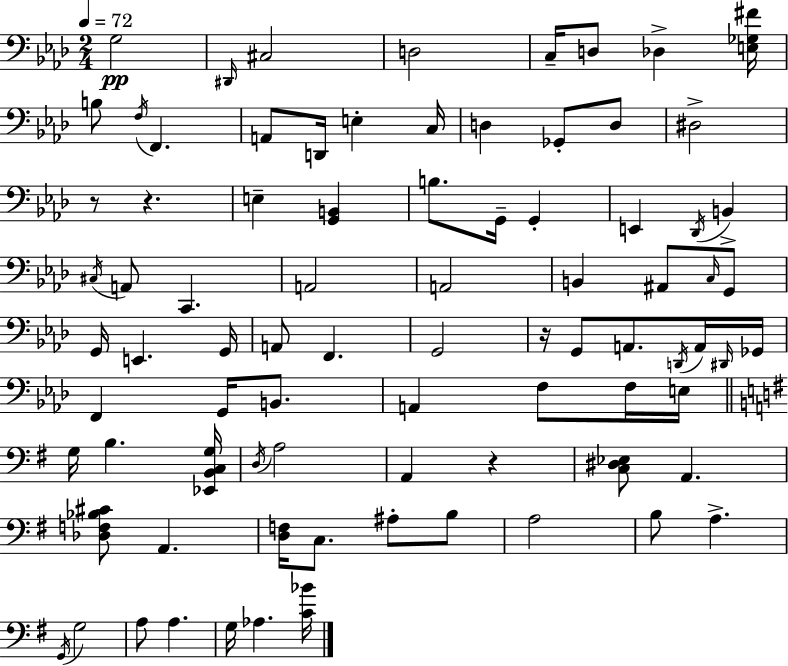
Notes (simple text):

G3/h {D#2/s} C#3/h D3/h C3/s D3/e Db3/q [E3,Gb3,F#4]/s B3/e {F3/s} F2/q. A2/e D2/s E3/q C3/s D3/q Gb2/e D3/e D#3/h R/e R/q. E3/q [G2,B2]/q B3/e. G2/s G2/q E2/q {Db2/s} B2/q {C#3/s} A2/e C2/q. A2/h A2/h B2/q A#2/e {C3/s} G2/e G2/s E2/q. G2/s A2/e F2/q. G2/h R/s G2/e A2/e. {D2/s} A2/s {D#2/s} Gb2/s F2/q G2/s B2/e. A2/q F3/e F3/s E3/s G3/s B3/q. [Eb2,B2,C3,G3]/s {D3/s} A3/h A2/q R/q [C3,D#3,Eb3]/e A2/q. [Db3,F3,Bb3,C#4]/e A2/q. [D3,F3]/s C3/e. A#3/e B3/e A3/h B3/e A3/q. {G2/s} G3/h A3/e A3/q. G3/s Ab3/q. [C4,Bb4]/s